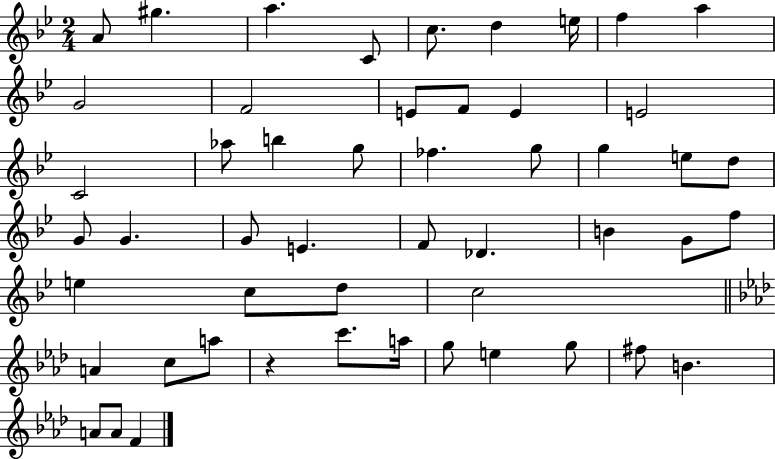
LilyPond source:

{
  \clef treble
  \numericTimeSignature
  \time 2/4
  \key bes \major
  a'8 gis''4. | a''4. c'8 | c''8. d''4 e''16 | f''4 a''4 | \break g'2 | f'2 | e'8 f'8 e'4 | e'2 | \break c'2 | aes''8 b''4 g''8 | fes''4. g''8 | g''4 e''8 d''8 | \break g'8 g'4. | g'8 e'4. | f'8 des'4. | b'4 g'8 f''8 | \break e''4 c''8 d''8 | c''2 | \bar "||" \break \key f \minor a'4 c''8 a''8 | r4 c'''8. a''16 | g''8 e''4 g''8 | fis''8 b'4. | \break a'8 a'8 f'4 | \bar "|."
}